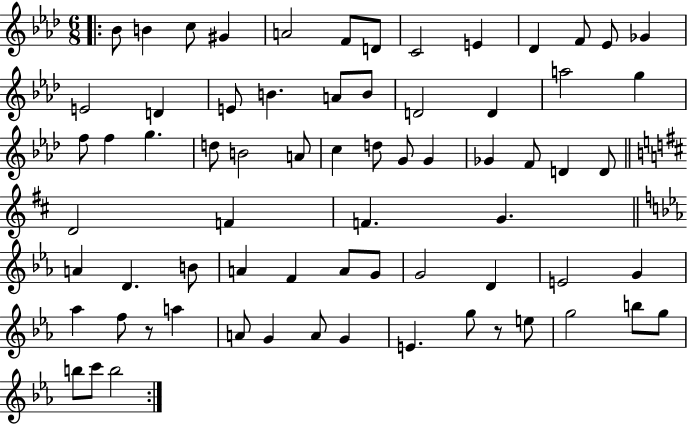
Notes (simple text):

Bb4/e B4/q C5/e G#4/q A4/h F4/e D4/e C4/h E4/q Db4/q F4/e Eb4/e Gb4/q E4/h D4/q E4/e B4/q. A4/e B4/e D4/h D4/q A5/h G5/q F5/e F5/q G5/q. D5/e B4/h A4/e C5/q D5/e G4/e G4/q Gb4/q F4/e D4/q D4/e D4/h F4/q F4/q. G4/q. A4/q D4/q. B4/e A4/q F4/q A4/e G4/e G4/h D4/q E4/h G4/q Ab5/q F5/e R/e A5/q A4/e G4/q A4/e G4/q E4/q. G5/e R/e E5/e G5/h B5/e G5/e B5/e C6/e B5/h